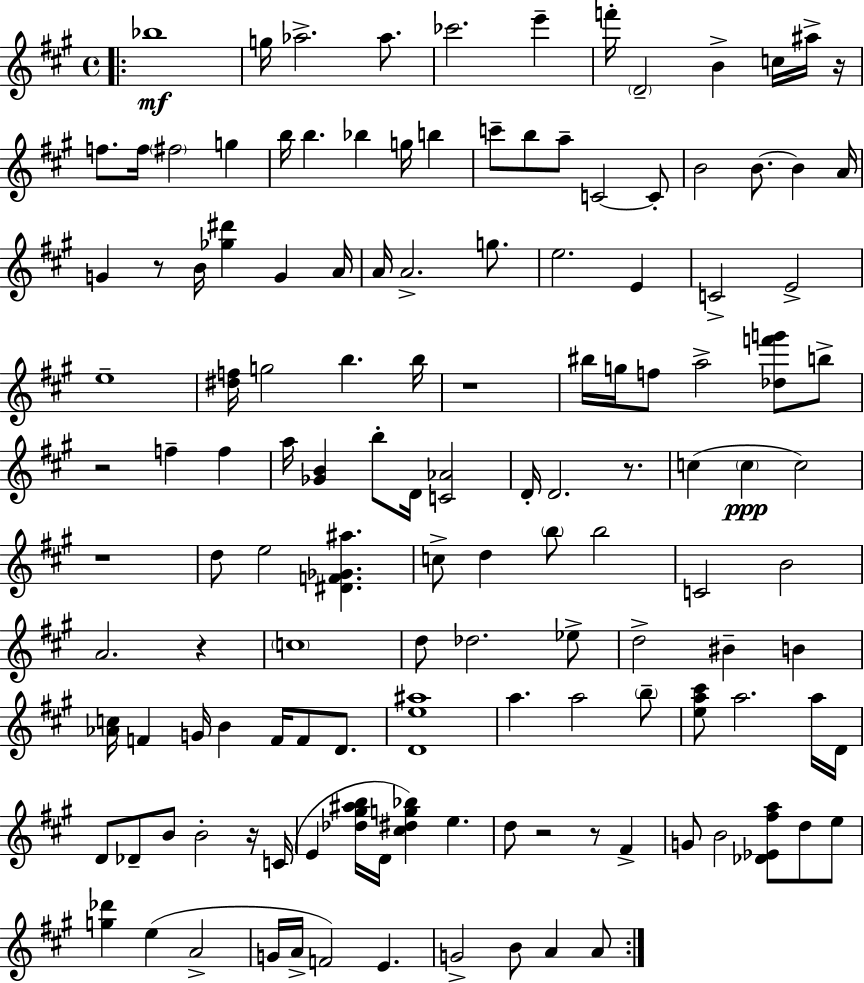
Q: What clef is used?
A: treble